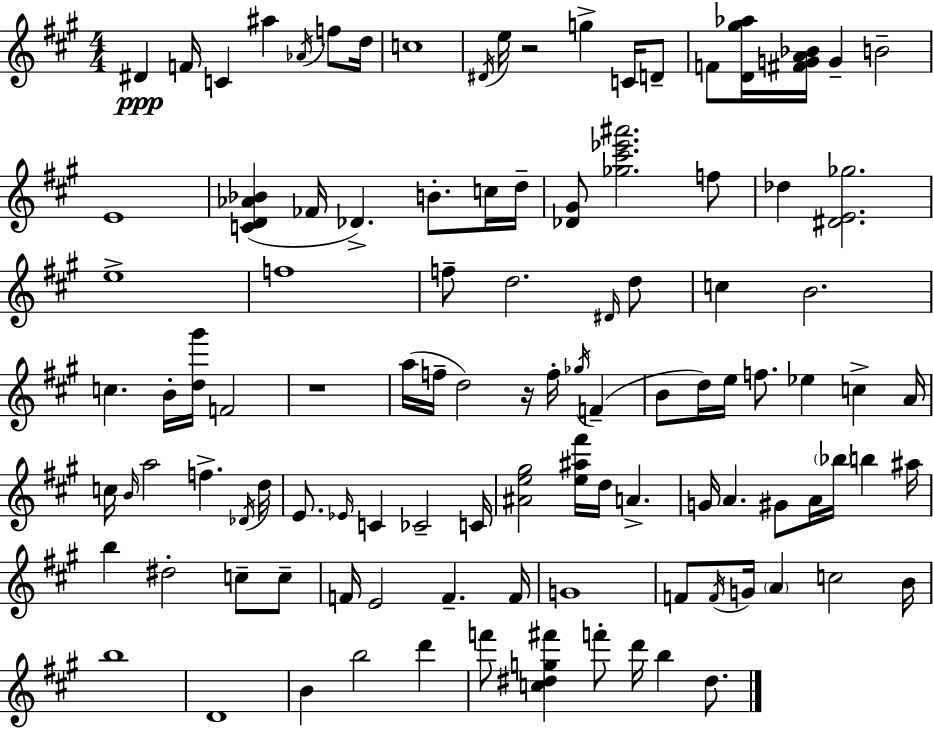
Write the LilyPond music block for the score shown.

{
  \clef treble
  \numericTimeSignature
  \time 4/4
  \key a \major
  dis'4\ppp f'16 c'4 ais''4 \acciaccatura { aes'16 } f''8 d''16 | c''1 | \acciaccatura { dis'16 } e''16 r2 g''4-> c'16 d'8-- | f'8 <d' gis'' aes''>16 <fis' g' a' bes'>16 g'4-- b'2-- | \break e'1 | <c' d' aes' bes'>4( fes'16 des'4.->) b'8.-. c''16 d''16-- | <des' gis'>8 <ges'' cis''' ees''' ais'''>2. f''8 | des''4 <dis' e' ges''>2. | \break e''1-> | f''1 | f''8-- d''2. \grace { dis'16 } d''8 | c''4 b'2. | \break c''4. b'16-. <d'' gis'''>16 f'2 | r1 | a''16( f''16-- d''2) r16 f''16-. \acciaccatura { ges''16 }( f'4-- | b'8 d''16) e''16 f''8. ees''4 c''4-> a'16 | \break c''16 \grace { b'16 } a''2 f''4.-> \acciaccatura { des'16 } d''16 | e'8. \grace { ees'16 } c'4 ces'2-- c'16 | <ais' e'' gis''>2 <e'' ais'' fis'''>16 d''16 a'4.-> | g'16 a'4. gis'8 a'16 \parenthesize bes''16 b''4 ais''16 | \break b''4 dis''2-. c''8-- c''8-- | f'16 e'2 f'4.-- f'16 | g'1 | f'8 \acciaccatura { f'16 } g'16 \parenthesize a'4 c''2 b'16 | \break b''1 | d'1 | b'4 b''2 d'''4 | f'''8 <c'' dis'' g'' fis'''>4 f'''8-. d'''16 b''4 dis''8. | \break \bar "|."
}